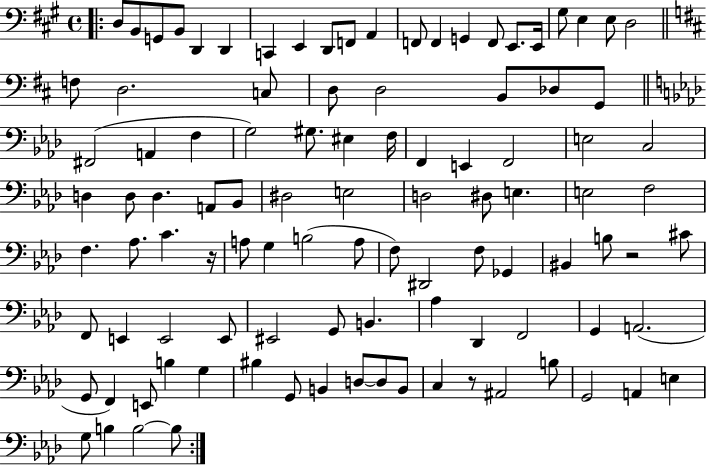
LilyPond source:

{
  \clef bass
  \time 4/4
  \defaultTimeSignature
  \key a \major
  \repeat volta 2 { \bar ".|:" d8 b,8 g,8 b,8 d,4 d,4 | c,4 e,4 d,8 f,8 a,4 | f,8 f,4 g,4 f,8 e,8. e,16 | gis8 e4 e8 d2 | \break \bar "||" \break \key d \major f8 d2. c8 | d8 d2 b,8 des8 g,8 | \bar "||" \break \key aes \major fis,2( a,4 f4 | g2) gis8. eis4 f16 | f,4 e,4 f,2 | e2 c2 | \break d4 d8 d4. a,8 bes,8 | dis2 e2 | d2 dis8 e4. | e2 f2 | \break f4. aes8. c'4. r16 | a8 g4 b2( a8 | f8) dis,2 f8 ges,4 | bis,4 b8 r2 cis'8 | \break f,8 e,4 e,2 e,8 | eis,2 g,8 b,4. | aes4 des,4 f,2 | g,4 a,2.( | \break g,8 f,4) e,8 b4 g4 | bis4 g,8 b,4 d8~ d8 b,8 | c4 r8 ais,2 b8 | g,2 a,4 e4 | \break g8 b4 b2~ b8 | }
}